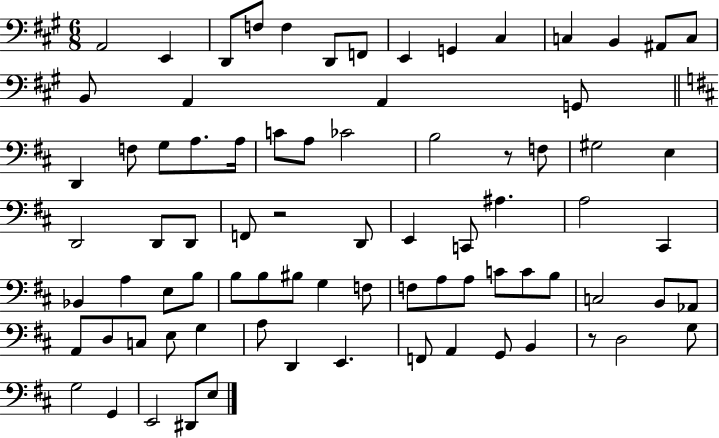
X:1
T:
M:6/8
L:1/8
K:A clef=bass
A,,4 E,,2 | D,, =F, =F,2 D,, =F,, | E,,2 =G,,2 C,2 | =C,2 B,,2 ^A,, =C, |
B,, A,,2 A,,2 =G,, ||
K:D clef=bass
D,,2 =F, G, A,3/2 A,/2 | =C A, _C4 | B,4 z =F, | ^G,4 E,2 |
D,,4 D,, D,, | =F,, z4 D,, | E,,2 =C,, ^A,3 | A,4 C,,2 |
_B,,2 A,2 E, =B, | B, B, ^B, G,2 =F, | =F, A, A, =C =C B, | =C,4 B,, _A,, |
A,, D, =C, E, G,2 | A, D,,2 E,,3 | =F,, A,,2 G,, B,,2 | z D,4 G, |
G,4 G,,2 | E,,4 ^D,, E, |]